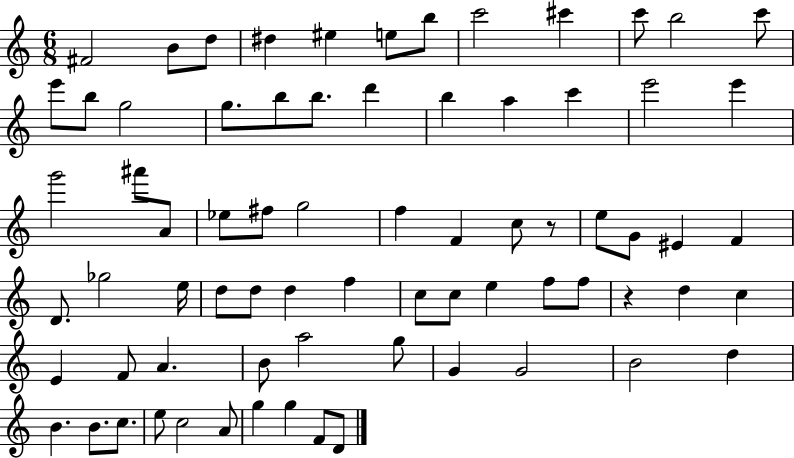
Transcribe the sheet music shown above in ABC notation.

X:1
T:
M:6/8
L:1/8
K:C
^F4 B d | ^d2 ^e2 =e b | c'4 ^c'2 | c' b4 c' |
e' b g4 | g3/2 b b3/2 d'2 | b2 a2 c'2 | e'4 e'2 |
g'4 ^a' =A | _e ^f g4 | f2 F2 c z | e G ^E2 F2 |
D3/2 _g4 e/2 | d d d2 f2 | c c e2 f f | z2 d2 c2 |
E2 F A3 | B a4 g | G2 G4 | B4 d2 |
B3 B3/2 c3/2 | e c4 A | g2 g2 F D |]